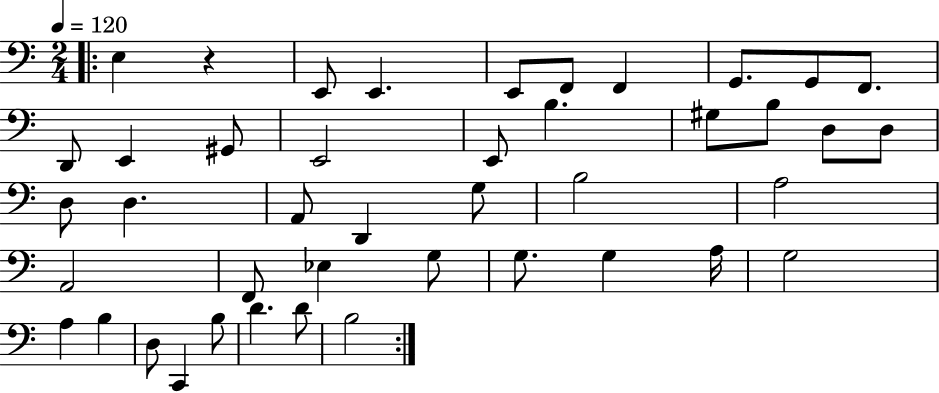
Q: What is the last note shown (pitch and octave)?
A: B3